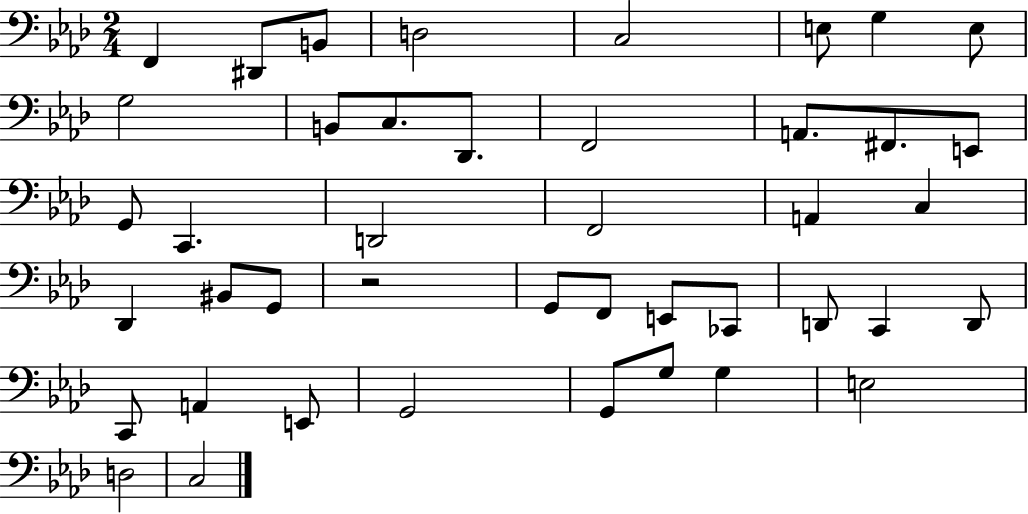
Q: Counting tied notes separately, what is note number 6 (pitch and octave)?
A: E3